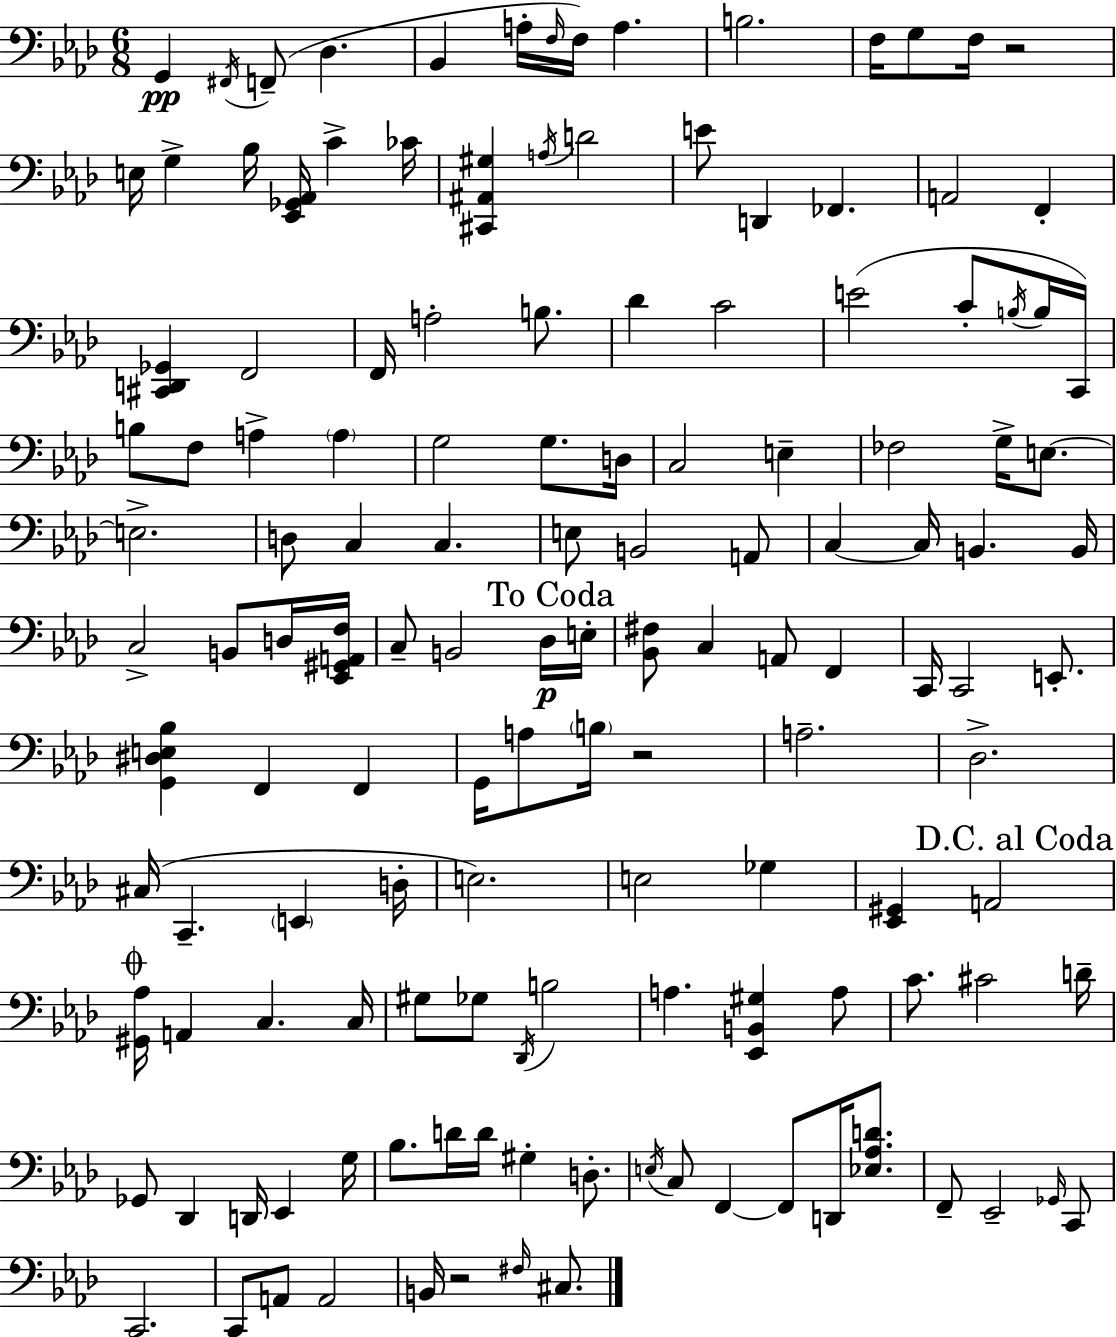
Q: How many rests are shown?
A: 3